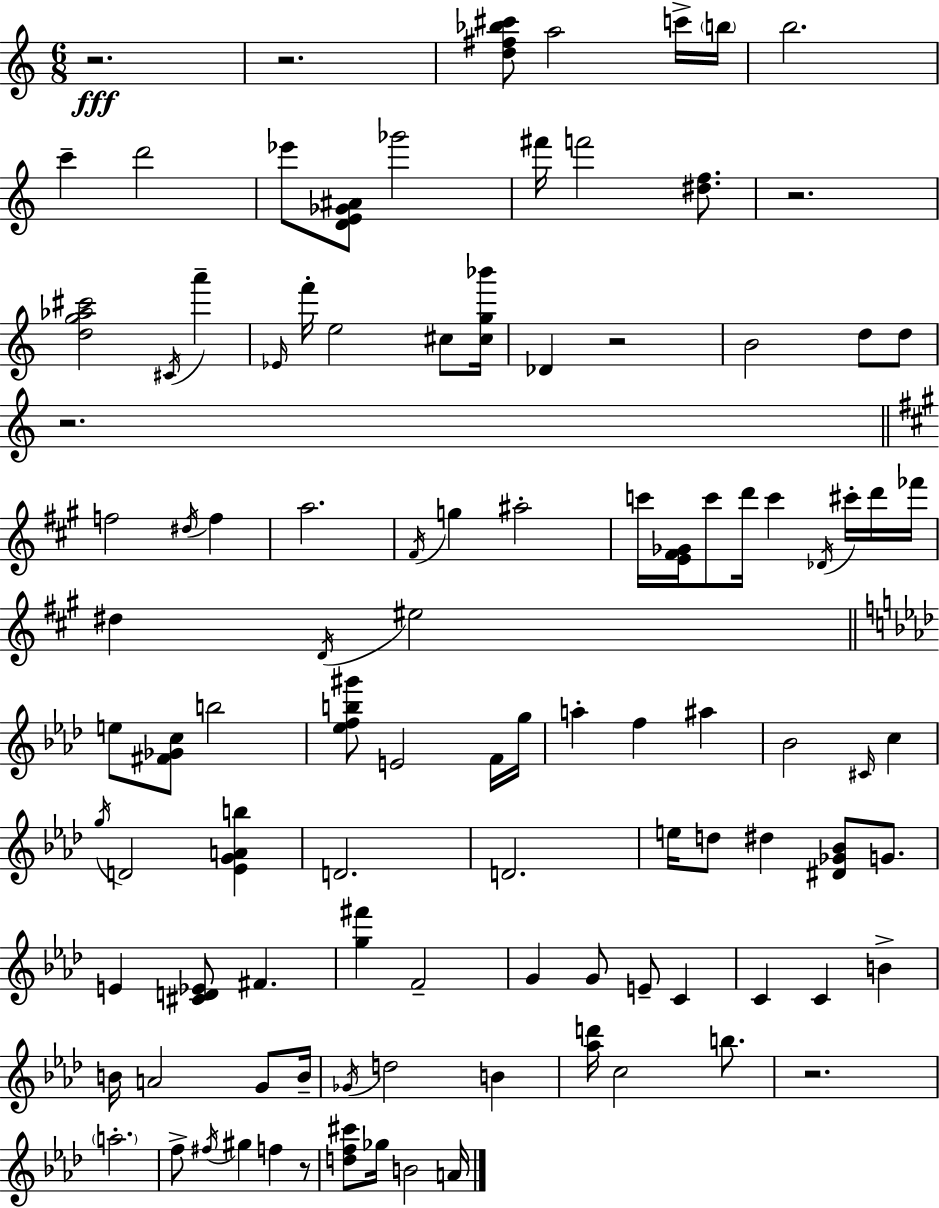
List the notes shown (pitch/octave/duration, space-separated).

R/h. R/h. [D5,F#5,Bb5,C#6]/e A5/h C6/s B5/s B5/h. C6/q D6/h Eb6/e [D4,E4,Gb4,A#4]/e Gb6/h F#6/s F6/h [D#5,F5]/e. R/h. [D5,G5,Ab5,C#6]/h {C#4/s} A6/q {Eb4/s} F6/s E5/h C#5/e [C#5,G5,Bb6]/s Db4/q R/h B4/h D5/e D5/e R/h. F5/h {D#5/s} F5/q A5/h. {F#4/s} G5/q A#5/h C6/s [E4,F#4,Gb4]/s C6/e D6/s C6/q {Db4/s} C#6/s D6/s Fb6/s D#5/q {D4/s} E#5/h E5/e [F#4,Gb4,C5]/e B5/h [Eb5,F5,B5,G#6]/e E4/h F4/s G5/s A5/q F5/q A#5/q Bb4/h {C#4/s} C5/q {G5/s} D4/h [Eb4,G4,A4,B5]/q D4/h. D4/h. E5/s D5/e D#5/q [D#4,Gb4,Bb4]/e G4/e. E4/q [C#4,D4,Eb4]/e F#4/q. [G5,F#6]/q F4/h G4/q G4/e E4/e C4/q C4/q C4/q B4/q B4/s A4/h G4/e B4/s {Gb4/s} D5/h B4/q [Ab5,D6]/s C5/h B5/e. R/h. A5/h. F5/e {F#5/s} G#5/q F5/q R/e [D5,F5,C#6]/e Gb5/s B4/h A4/s